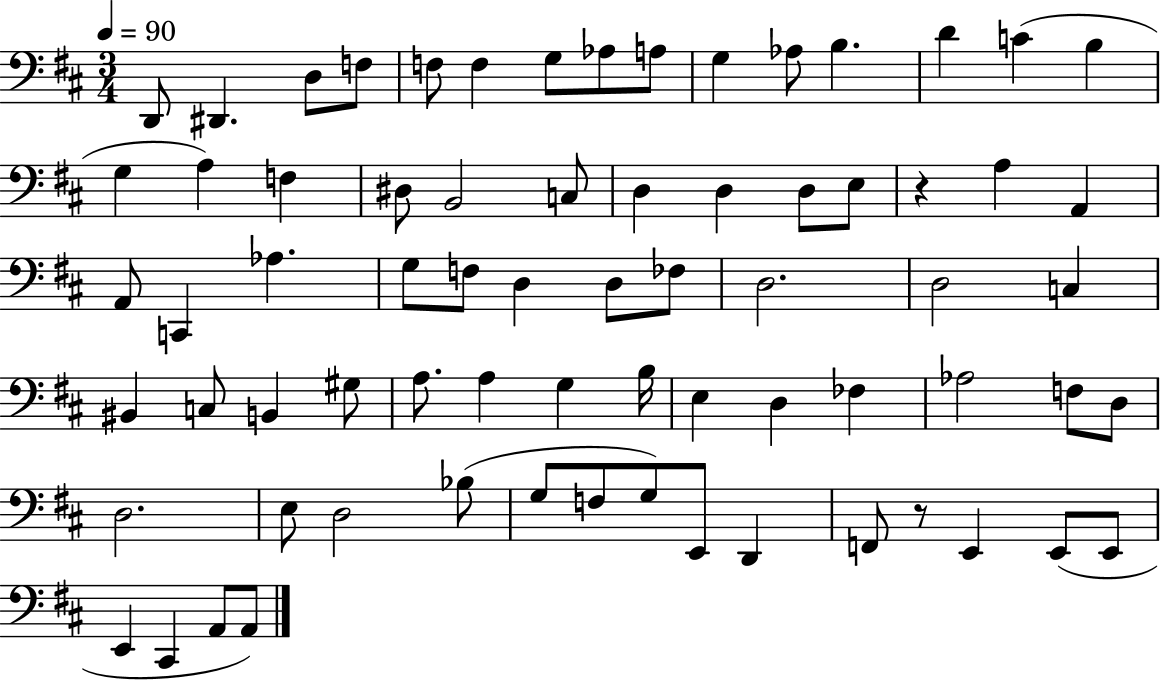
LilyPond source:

{
  \clef bass
  \numericTimeSignature
  \time 3/4
  \key d \major
  \tempo 4 = 90
  d,8 dis,4. d8 f8 | f8 f4 g8 aes8 a8 | g4 aes8 b4. | d'4 c'4( b4 | \break g4 a4) f4 | dis8 b,2 c8 | d4 d4 d8 e8 | r4 a4 a,4 | \break a,8 c,4 aes4. | g8 f8 d4 d8 fes8 | d2. | d2 c4 | \break bis,4 c8 b,4 gis8 | a8. a4 g4 b16 | e4 d4 fes4 | aes2 f8 d8 | \break d2. | e8 d2 bes8( | g8 f8 g8) e,8 d,4 | f,8 r8 e,4 e,8( e,8 | \break e,4 cis,4 a,8 a,8) | \bar "|."
}